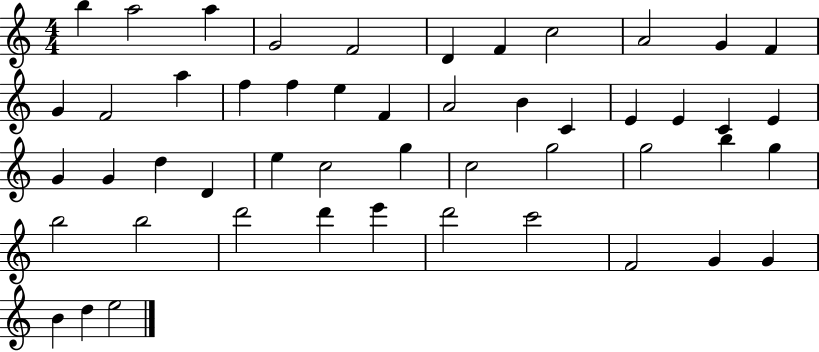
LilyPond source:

{
  \clef treble
  \numericTimeSignature
  \time 4/4
  \key c \major
  b''4 a''2 a''4 | g'2 f'2 | d'4 f'4 c''2 | a'2 g'4 f'4 | \break g'4 f'2 a''4 | f''4 f''4 e''4 f'4 | a'2 b'4 c'4 | e'4 e'4 c'4 e'4 | \break g'4 g'4 d''4 d'4 | e''4 c''2 g''4 | c''2 g''2 | g''2 b''4 g''4 | \break b''2 b''2 | d'''2 d'''4 e'''4 | d'''2 c'''2 | f'2 g'4 g'4 | \break b'4 d''4 e''2 | \bar "|."
}